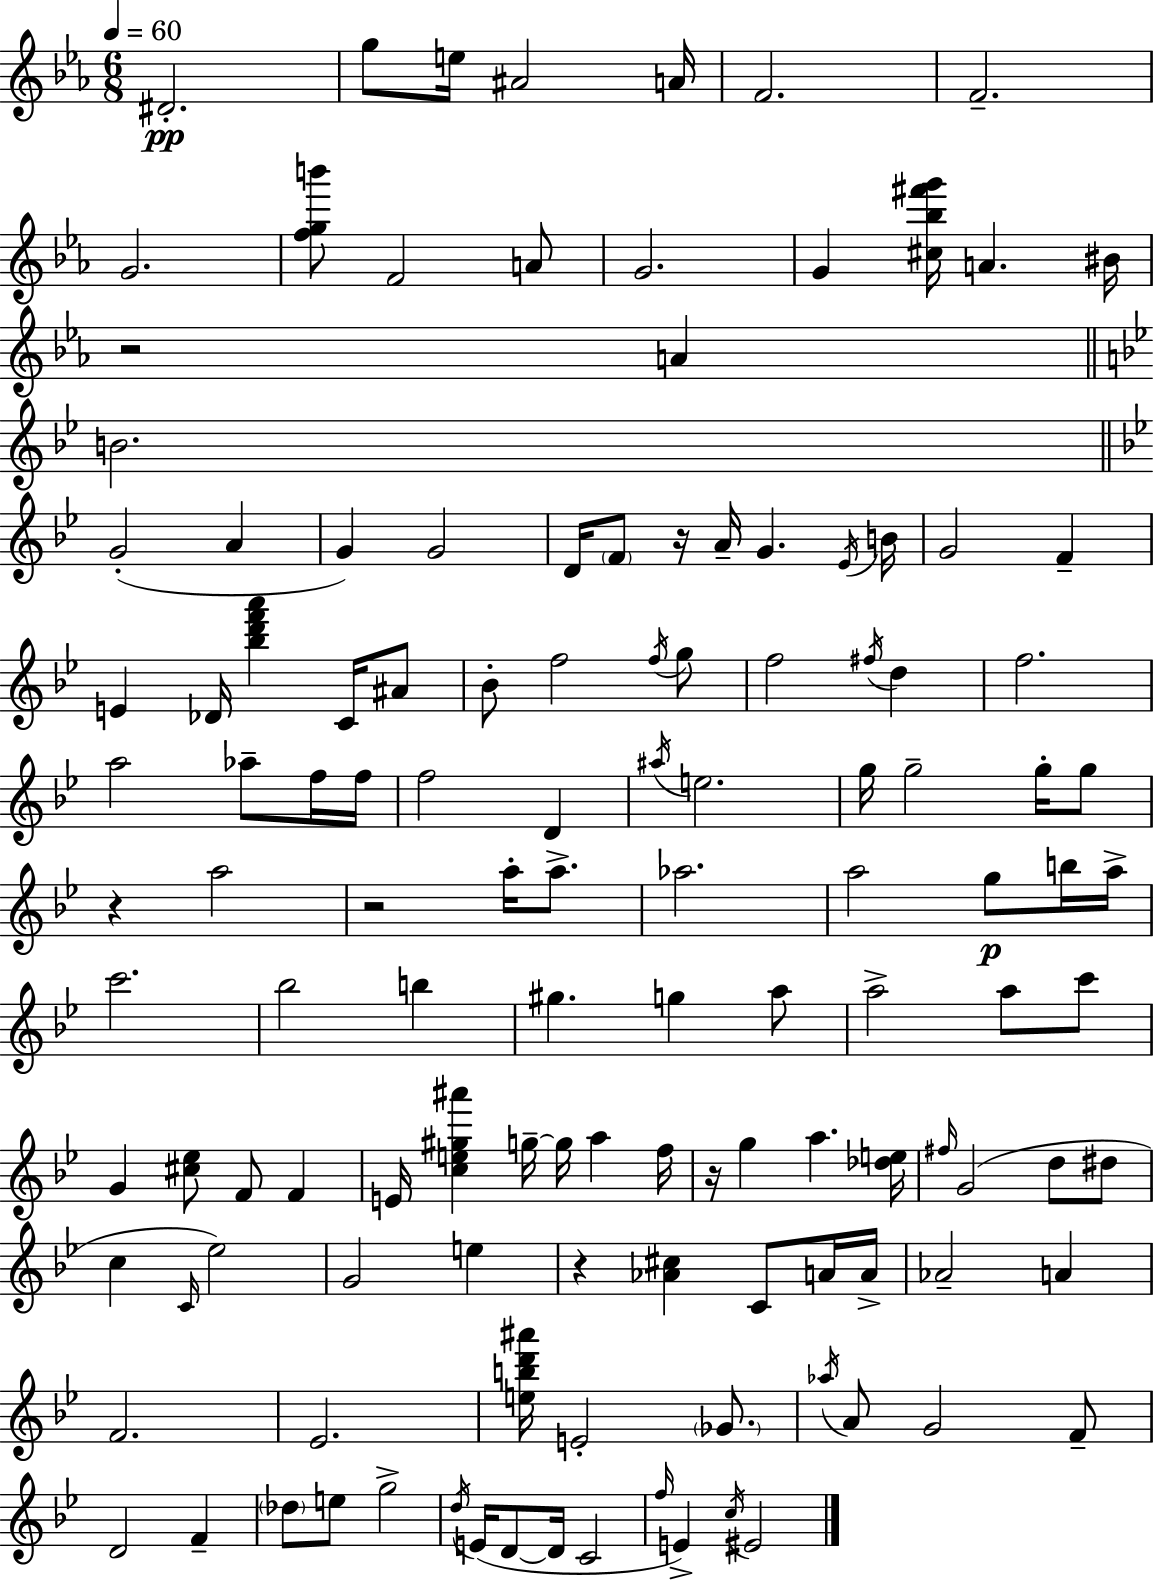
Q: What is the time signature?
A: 6/8